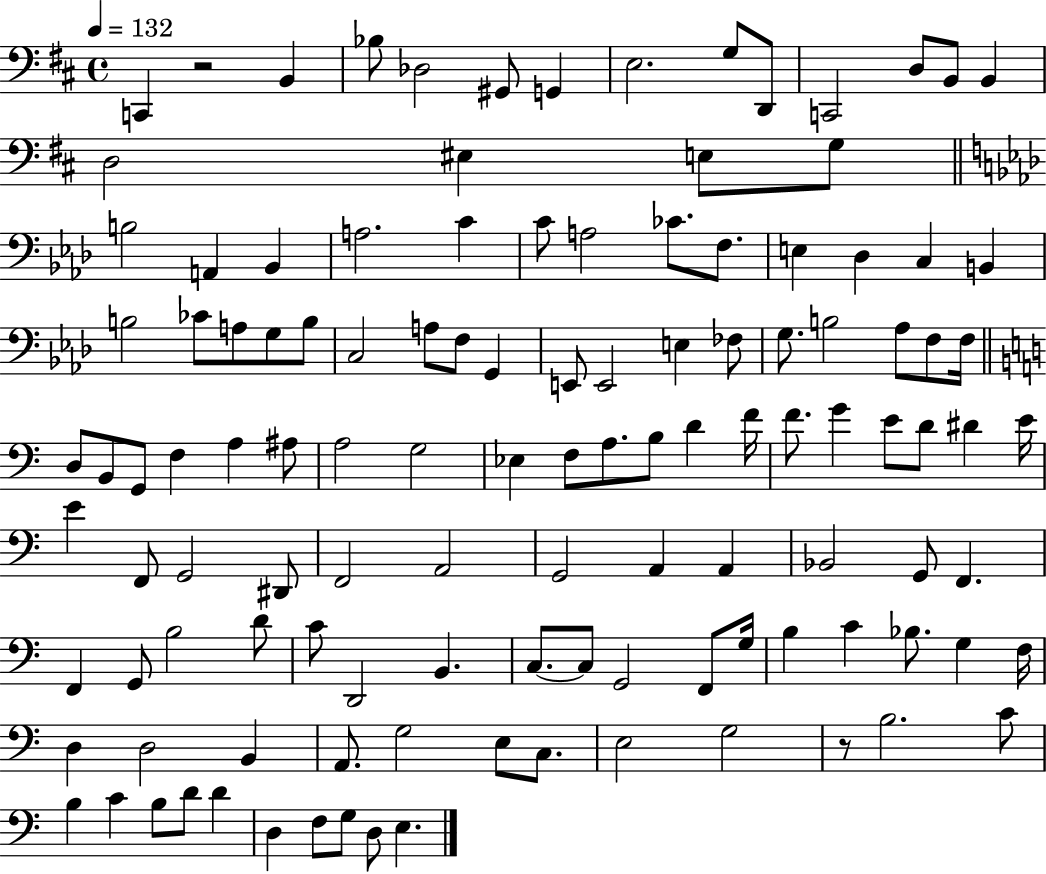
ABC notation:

X:1
T:
M:C
L:1/8
Q:1/4=132
K:D clef=bass
=C,,2 z4 B,,2 | _B, _D,4 ^G,, =G,,2 | E,6 G, D,, | =C,,4 D, B,, B,,2 |
D,4 ^E,2 =E, G, ||
K:Ab clef=bass
=B,4 =A,,2 _B,,2 | =A,6 C2 | C =A,4 _C3/2 F,3/2 | =E,2 D,2 C,2 =B,,2 |
=B,4 _C =A, G, =B, | C,4 =A, F, G,,2 | =E,, =E,,4 =E,2 _F, | G,3/2 =B,4 A, F, F,/2 ||
K:C clef=bass
D, B,, G,, F,2 A,2 ^A, | A,4 G,4 | _E,2 F, A,3/2 B, D2 F/2 | F3/2 G2 E D ^D2 E/2 |
E2 F,, G,,4 ^D,, | F,,4 A,,4 | G,,4 A,,2 A,,2 | _B,,4 G,, F,,3 |
F,,2 G,, B,4 D | C D,,4 B,,3 | C,3/2- C, G,,4 F,, G,/2 | B,2 C2 _B,3/2 G,2 F,/2 |
D,2 D,4 B,,2 | A,,3/2 G,4 E, C,3/2 | E,4 G,4 | z B,6 C |
B,2 C2 B, D D2 | D,2 F, G, D, E,3 |]